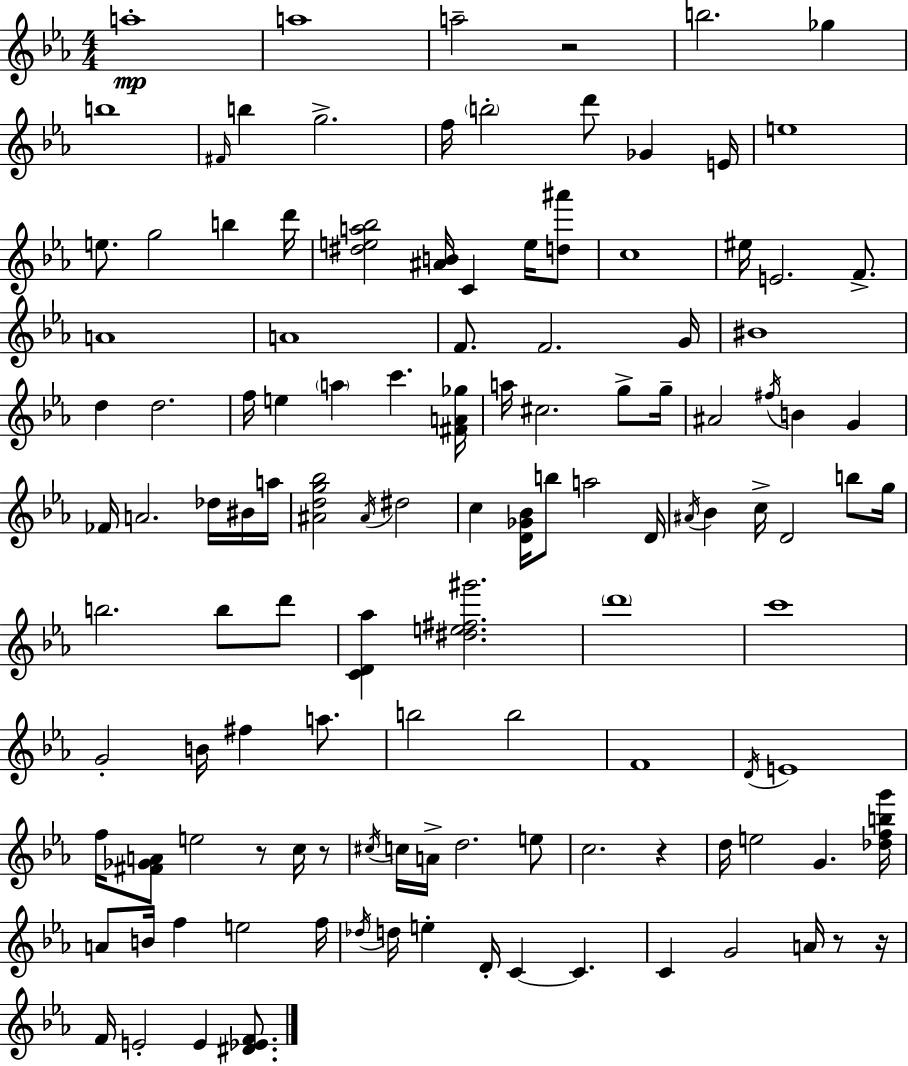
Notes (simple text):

A5/w A5/w A5/h R/h B5/h. Gb5/q B5/w {F#4/s} B5/q G5/h. F5/s B5/h D6/e Gb4/q E4/s E5/w E5/e. G5/h B5/q D6/s [D#5,E5,A5,Bb5]/h [A#4,B4]/s C4/q E5/s [D5,A#6]/e C5/w E#5/s E4/h. F4/e. A4/w A4/w F4/e. F4/h. G4/s B#4/w D5/q D5/h. F5/s E5/q A5/q C6/q. [F#4,A4,Gb5]/s A5/s C#5/h. G5/e G5/s A#4/h {F#5/s} B4/q G4/q Fb4/s A4/h. Db5/s B#4/s A5/s [A#4,D5,G5,Bb5]/h {A#4/s} D#5/h C5/q [D4,Gb4,Bb4]/s B5/e A5/h D4/s {A#4/s} Bb4/q C5/s D4/h B5/e G5/s B5/h. B5/e D6/e [C4,D4,Ab5]/q [D#5,E5,F#5,G#6]/h. D6/w C6/w G4/h B4/s F#5/q A5/e. B5/h B5/h F4/w {D4/s} E4/w F5/s [F#4,Gb4,A4]/e E5/h R/e C5/s R/e {C#5/s} C5/s A4/s D5/h. E5/e C5/h. R/q D5/s E5/h G4/q. [Db5,F5,B5,G6]/s A4/e B4/s F5/q E5/h F5/s {Db5/s} D5/s E5/q D4/s C4/q C4/q. C4/q G4/h A4/s R/e R/s F4/s E4/h E4/q [D#4,Eb4,F4]/e.